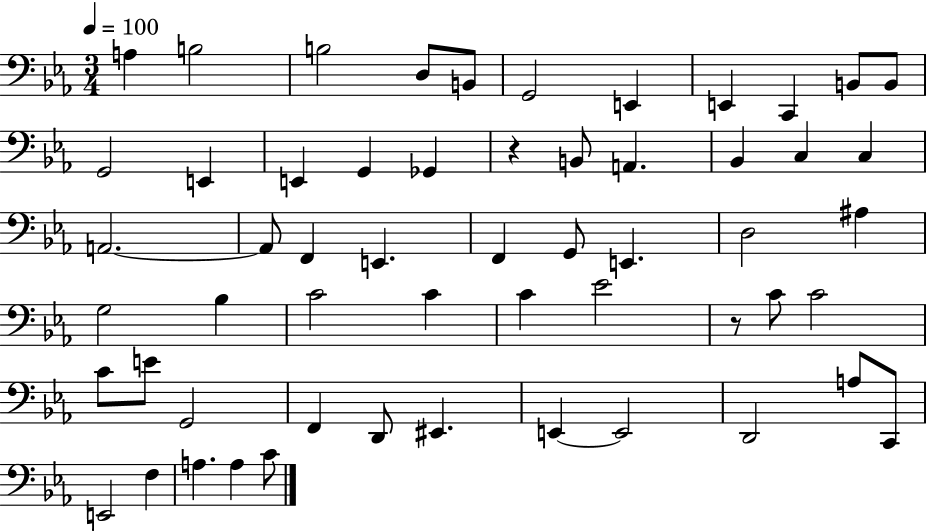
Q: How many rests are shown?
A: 2